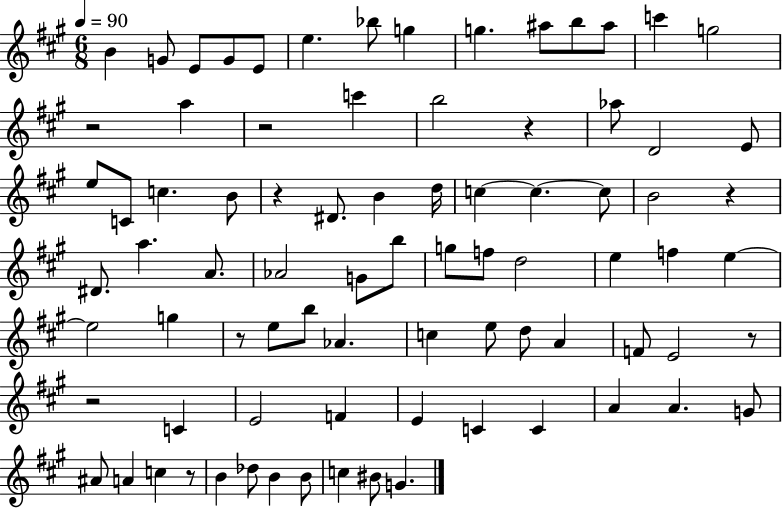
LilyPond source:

{
  \clef treble
  \numericTimeSignature
  \time 6/8
  \key a \major
  \tempo 4 = 90
  b'4 g'8 e'8 g'8 e'8 | e''4. bes''8 g''4 | g''4. ais''8 b''8 ais''8 | c'''4 g''2 | \break r2 a''4 | r2 c'''4 | b''2 r4 | aes''8 d'2 e'8 | \break e''8 c'8 c''4. b'8 | r4 dis'8. b'4 d''16 | c''4~ c''4.~ c''8 | b'2 r4 | \break dis'8. a''4. a'8. | aes'2 g'8 b''8 | g''8 f''8 d''2 | e''4 f''4 e''4~ | \break e''2 g''4 | r8 e''8 b''8 aes'4. | c''4 e''8 d''8 a'4 | f'8 e'2 r8 | \break r2 c'4 | e'2 f'4 | e'4 c'4 c'4 | a'4 a'4. g'8 | \break ais'8 a'4 c''4 r8 | b'4 des''8 b'4 b'8 | c''4 bis'8 g'4. | \bar "|."
}